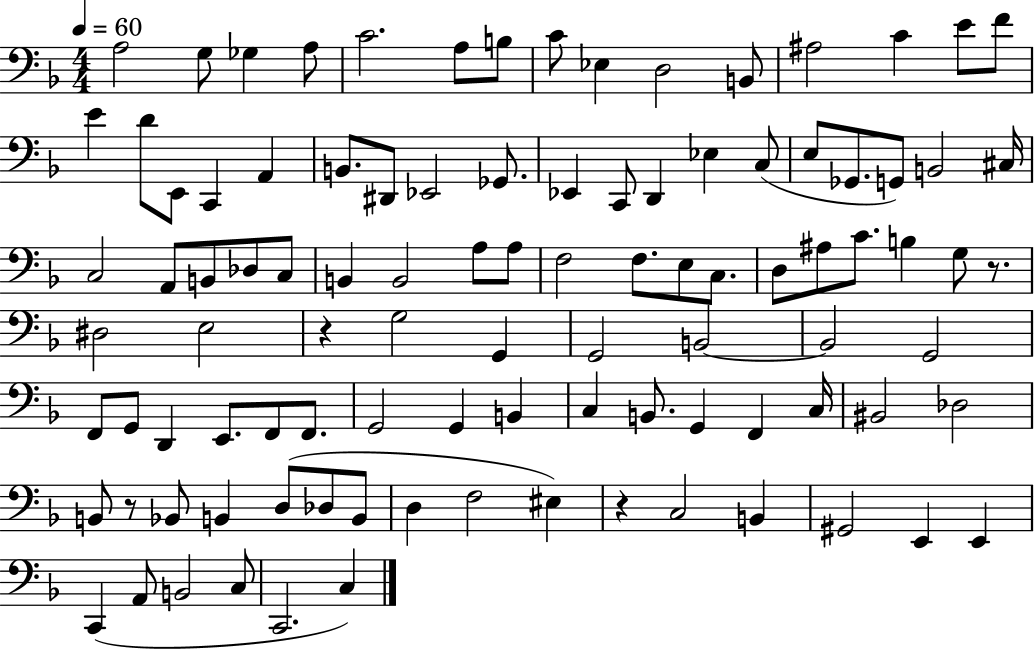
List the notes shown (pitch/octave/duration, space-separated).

A3/h G3/e Gb3/q A3/e C4/h. A3/e B3/e C4/e Eb3/q D3/h B2/e A#3/h C4/q E4/e F4/e E4/q D4/e E2/e C2/q A2/q B2/e. D#2/e Eb2/h Gb2/e. Eb2/q C2/e D2/q Eb3/q C3/e E3/e Gb2/e. G2/e B2/h C#3/s C3/h A2/e B2/e Db3/e C3/e B2/q B2/h A3/e A3/e F3/h F3/e. E3/e C3/e. D3/e A#3/e C4/e. B3/q G3/e R/e. D#3/h E3/h R/q G3/h G2/q G2/h B2/h B2/h G2/h F2/e G2/e D2/q E2/e. F2/e F2/e. G2/h G2/q B2/q C3/q B2/e. G2/q F2/q C3/s B#2/h Db3/h B2/e R/e Bb2/e B2/q D3/e Db3/e B2/e D3/q F3/h E#3/q R/q C3/h B2/q G#2/h E2/q E2/q C2/q A2/e B2/h C3/e C2/h. C3/q